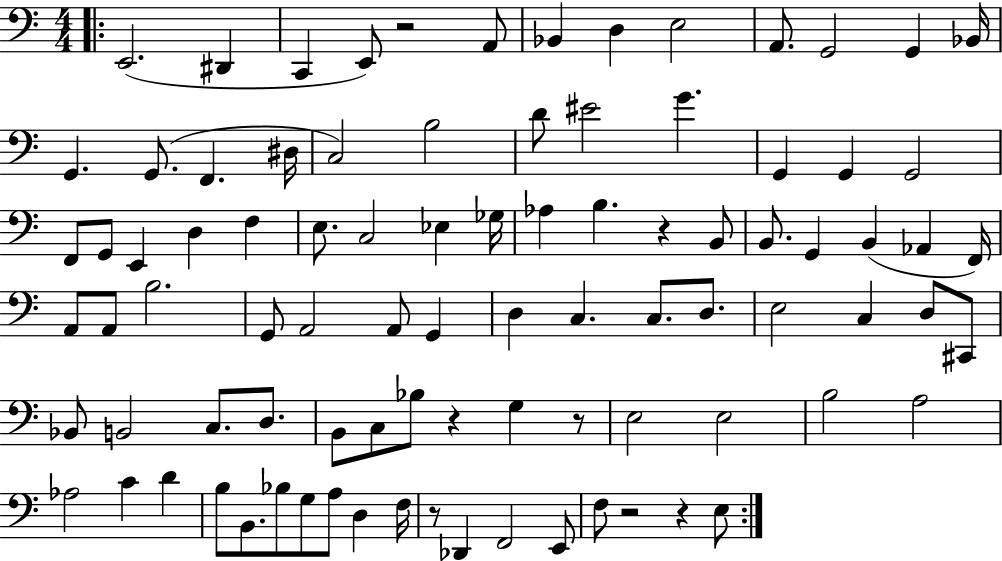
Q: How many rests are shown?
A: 7